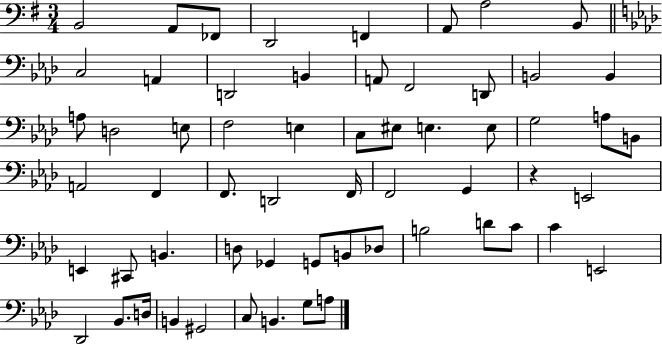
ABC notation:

X:1
T:
M:3/4
L:1/8
K:G clef=bass
B,,4 A,, _F,, | D,,4 =F,,2 | A,, A,4 B,, ||
K:Fm clef=bass
C,4 =A,,2 | =D,,4 =B,,2 | =A,, F,,4 =D,, | =B,,4 =B,,2 |
=A, =D,4 =E, | F,4 =E,2 | C, ^E, =E,3 =E, | G,4 =A, =B,, |
=A,,4 F,,2 | F,,3/2 =D,,4 F,,/2 | F,,4 G,,2 | z2 =E,,4 |
=E,,2 ^C,, =B,,3 | =D, _G,,2 =G,, =B,, _D, | =B,4 =D C | C2 =E,,4 |
D,,4 B,,3/2 =D,/2 | =B,,2 ^G,,4 | C, =B,,3 G, =A, |]